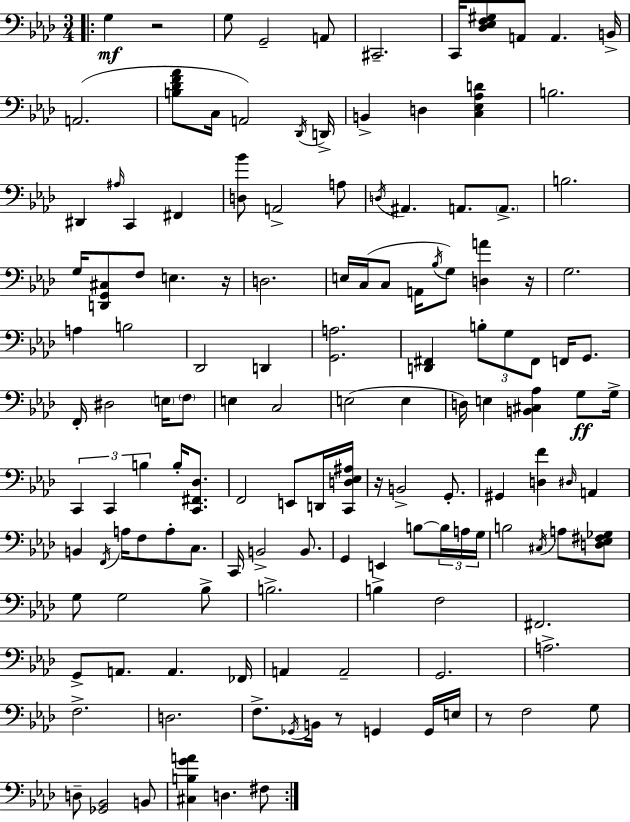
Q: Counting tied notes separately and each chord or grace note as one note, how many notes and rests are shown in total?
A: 140